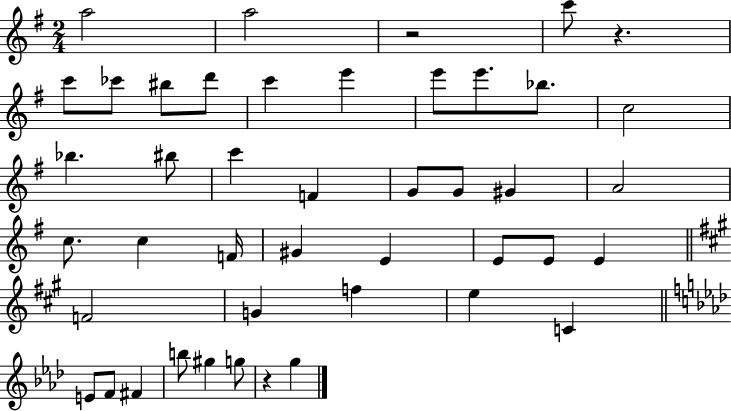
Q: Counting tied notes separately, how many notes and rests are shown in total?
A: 44